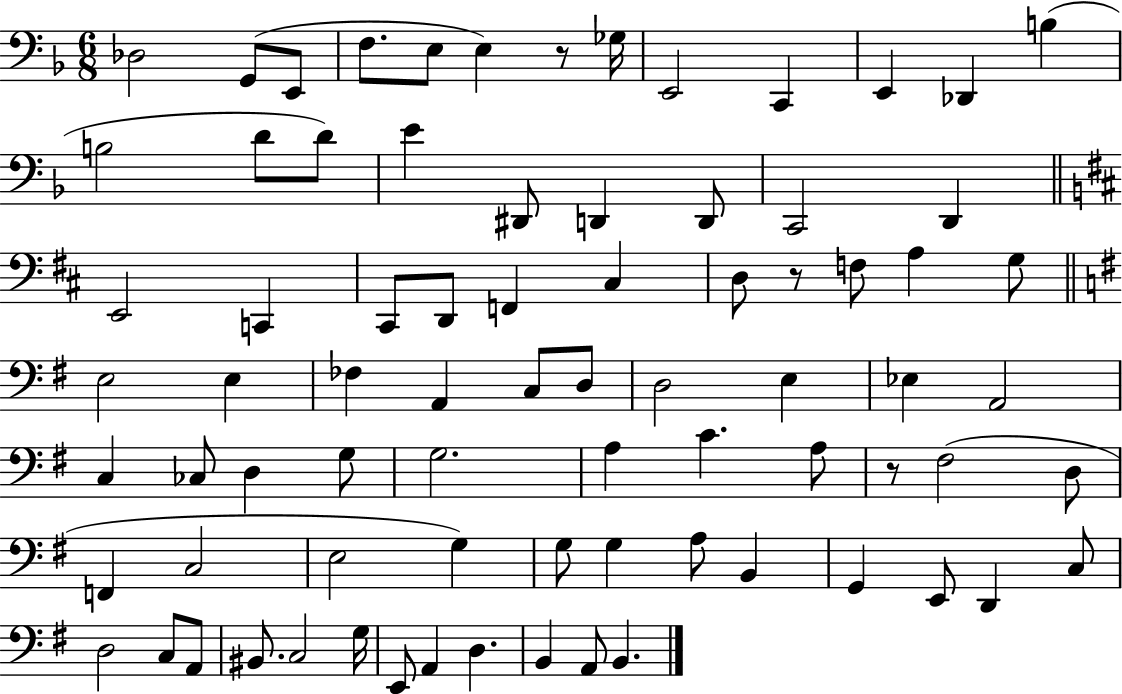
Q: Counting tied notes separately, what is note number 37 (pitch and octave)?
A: D3